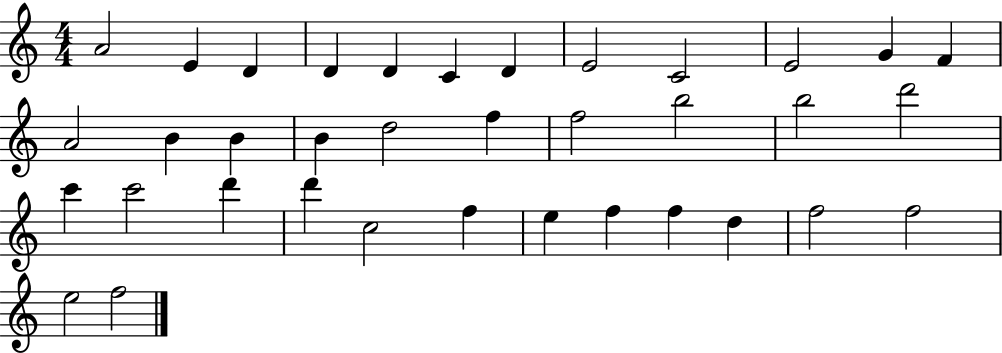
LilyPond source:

{
  \clef treble
  \numericTimeSignature
  \time 4/4
  \key c \major
  a'2 e'4 d'4 | d'4 d'4 c'4 d'4 | e'2 c'2 | e'2 g'4 f'4 | \break a'2 b'4 b'4 | b'4 d''2 f''4 | f''2 b''2 | b''2 d'''2 | \break c'''4 c'''2 d'''4 | d'''4 c''2 f''4 | e''4 f''4 f''4 d''4 | f''2 f''2 | \break e''2 f''2 | \bar "|."
}